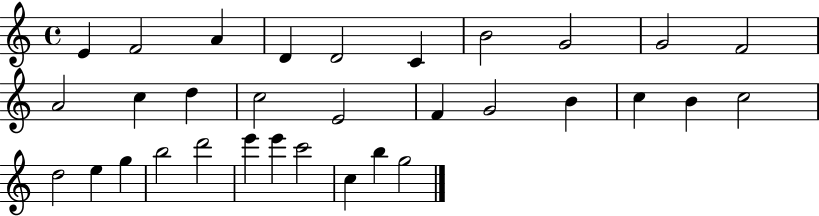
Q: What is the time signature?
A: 4/4